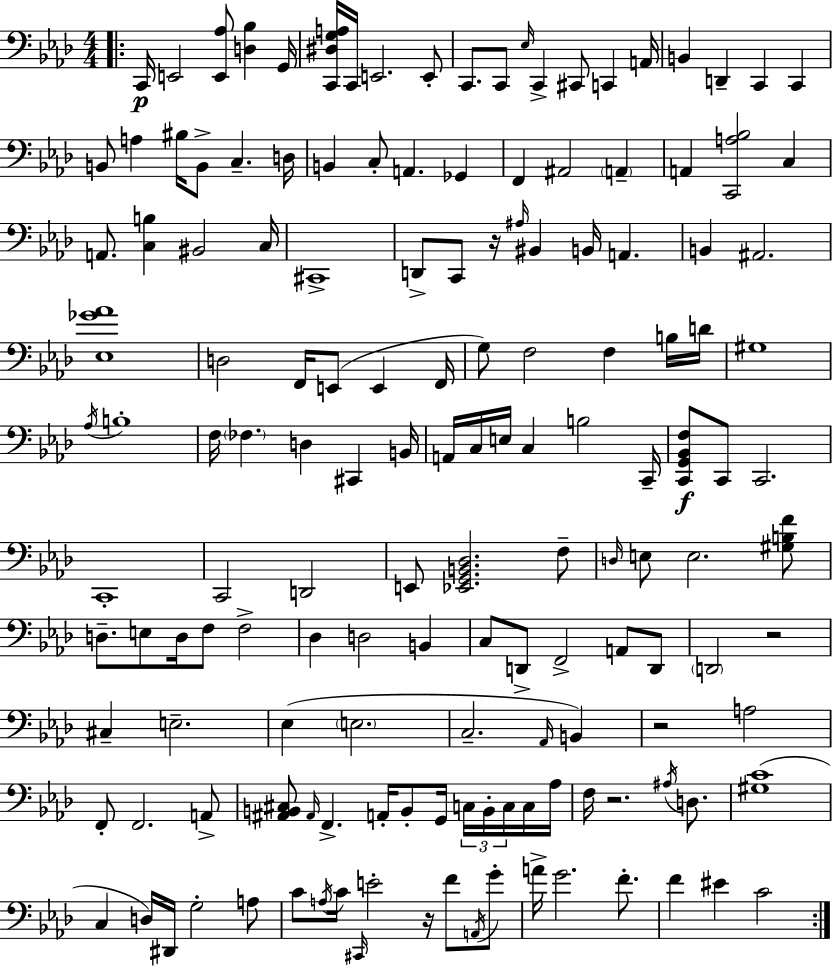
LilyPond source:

{
  \clef bass
  \numericTimeSignature
  \time 4/4
  \key f \minor
  \repeat volta 2 { \bar ".|:" c,16\p e,2 <e, aes>8 <d bes>4 g,16 | <c, dis g a>16 c,16 e,2. e,8-. | c,8. c,8 \grace { ees16 } c,4-> cis,8 c,4 a,16 | b,4 d,4-- c,4 c,4 | \break b,8 a4 bis16 b,8-> c4.-- d16 | b,4 c8-. a,4. ges,4 | f,4 ais,2 \parenthesize a,4-- | a,4 <c, a bes>2 c4 | \break a,8. <c b>4 bis,2 c16 | cis,1-> | d,8-> c,8 r16 \grace { ais16 } bis,4 b,16 a,4. | b,4 ais,2. | \break <ees ges' aes'>1 | d2 f,16 e,8( e,4 f,16 | g8) f2 f4 b16 d'16 | gis1 | \break \acciaccatura { aes16 } b1-. | f16 \parenthesize fes4. d4 cis,4 b,16 | a,16 c16 e16 c4 b2 c,16-- | <c, g, bes, f>8\f c,8 c,2. | \break c,1-. | c,2 d,2 | e,8 <ees, g, b, des>2. f8-- | \grace { d16 } e8 e2. <gis b f'>8 | \break d8.-- e8 d16 f8 f2-> | des4 d2 b,4 | c8 d,8-> f,2-> a,8 d,8 | \parenthesize d,2 r2 | \break cis4-- e2.-- | ees4( \parenthesize e2. | c2.-- \grace { aes,16 } b,4) | r2 a2 | \break f,8-. f,2. a,8-> | <ais, b, cis>8 \grace { ais,16 } f,4.-> a,16-. b,8-. g,16 \tuplet 3/2 { c16 b,16-. c16 } c16 aes16 | f16 r2. \acciaccatura { ais16 } d8. | <gis c'>1( | \break c4 d16) dis,16 g2-. a8 | c'8 \acciaccatura { a16 } c'16 \grace { cis,16 } e'2-. r16 f'8 \acciaccatura { a,16 } g'8-. | a'16-> g'2. f'8.-. | f'4 eis'4 c'2 | \break }
}